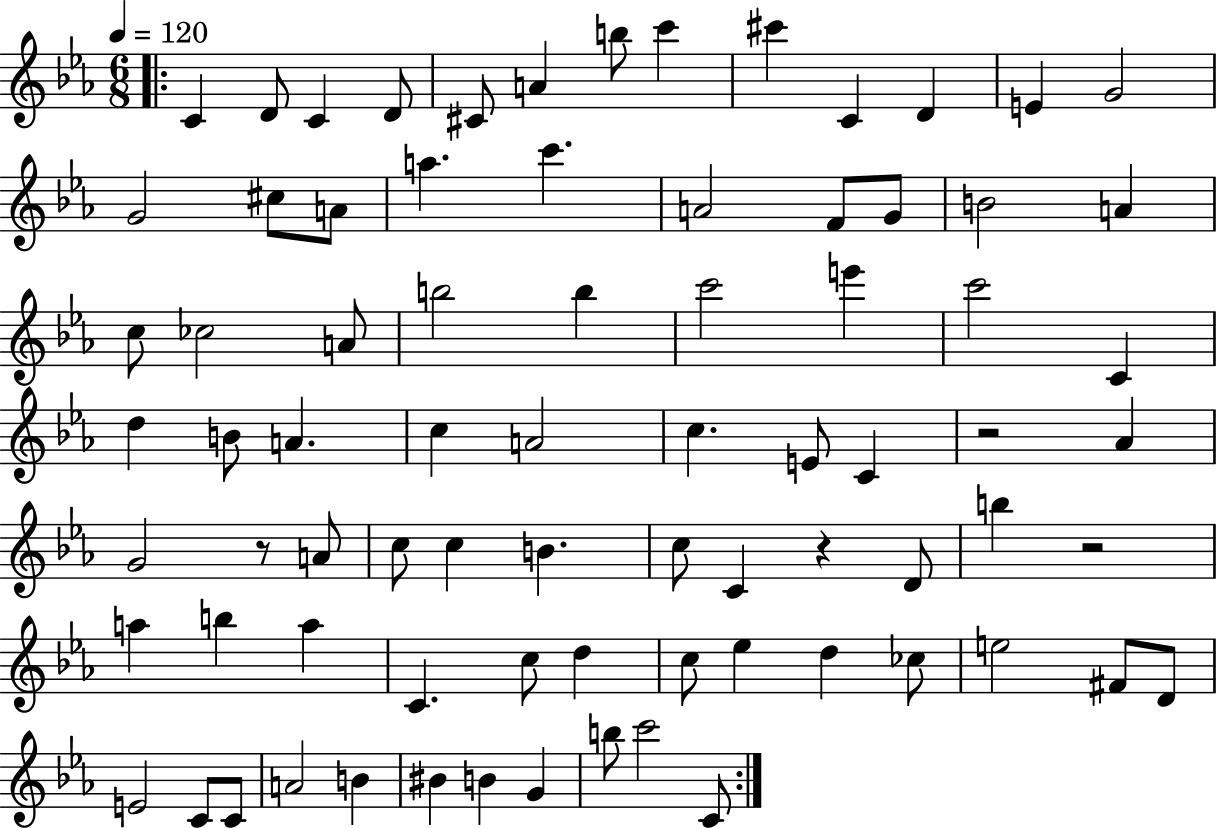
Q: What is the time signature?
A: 6/8